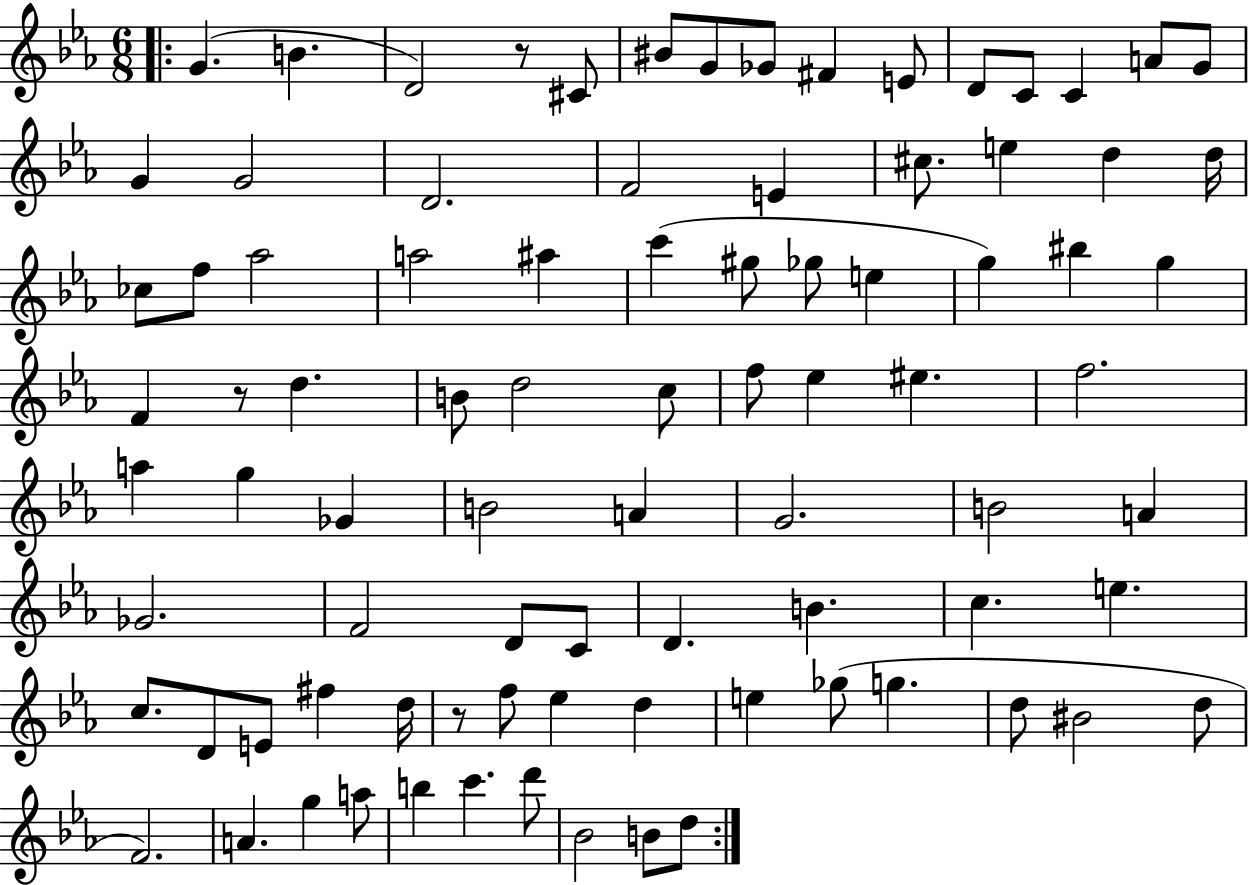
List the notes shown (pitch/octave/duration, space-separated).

G4/q. B4/q. D4/h R/e C#4/e B#4/e G4/e Gb4/e F#4/q E4/e D4/e C4/e C4/q A4/e G4/e G4/q G4/h D4/h. F4/h E4/q C#5/e. E5/q D5/q D5/s Cb5/e F5/e Ab5/h A5/h A#5/q C6/q G#5/e Gb5/e E5/q G5/q B#5/q G5/q F4/q R/e D5/q. B4/e D5/h C5/e F5/e Eb5/q E#5/q. F5/h. A5/q G5/q Gb4/q B4/h A4/q G4/h. B4/h A4/q Gb4/h. F4/h D4/e C4/e D4/q. B4/q. C5/q. E5/q. C5/e. D4/e E4/e F#5/q D5/s R/e F5/e Eb5/q D5/q E5/q Gb5/e G5/q. D5/e B#4/h D5/e F4/h. A4/q. G5/q A5/e B5/q C6/q. D6/e Bb4/h B4/e D5/e